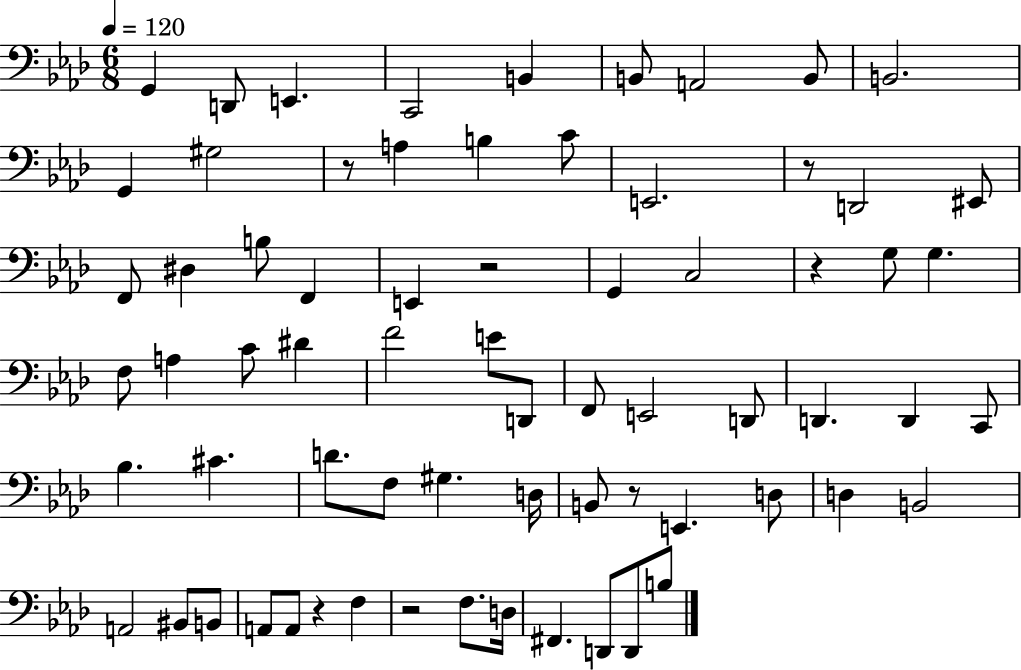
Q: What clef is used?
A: bass